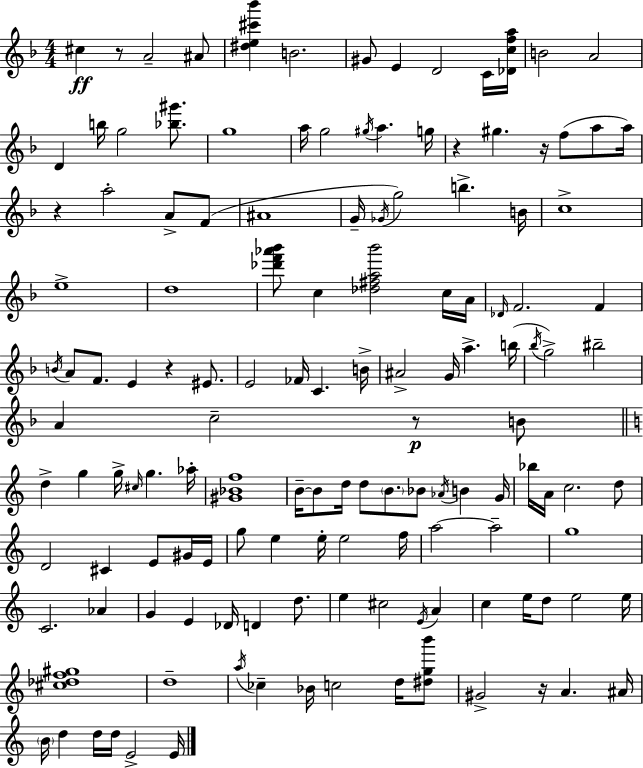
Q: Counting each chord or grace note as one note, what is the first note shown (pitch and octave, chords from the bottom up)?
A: C#5